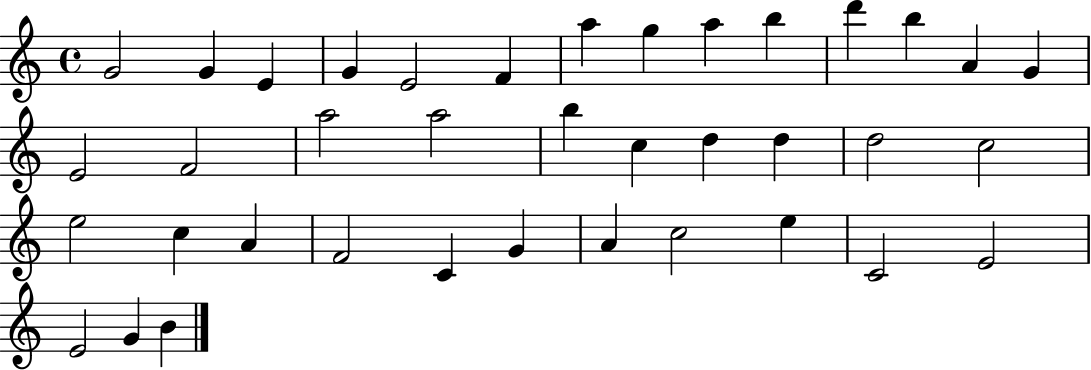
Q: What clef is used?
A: treble